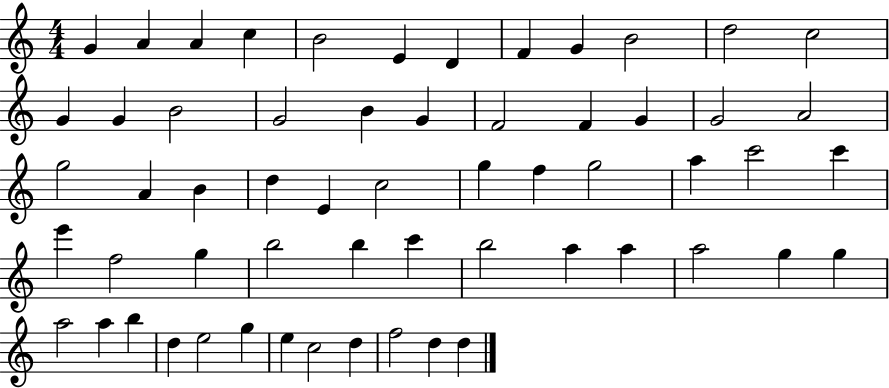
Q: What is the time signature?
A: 4/4